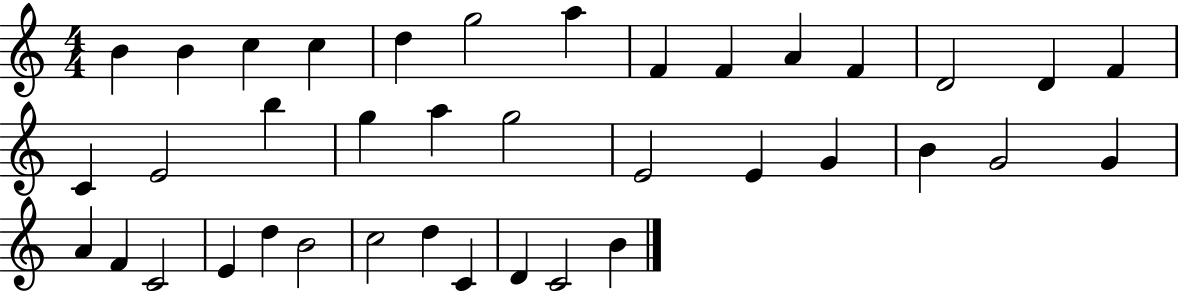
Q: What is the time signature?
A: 4/4